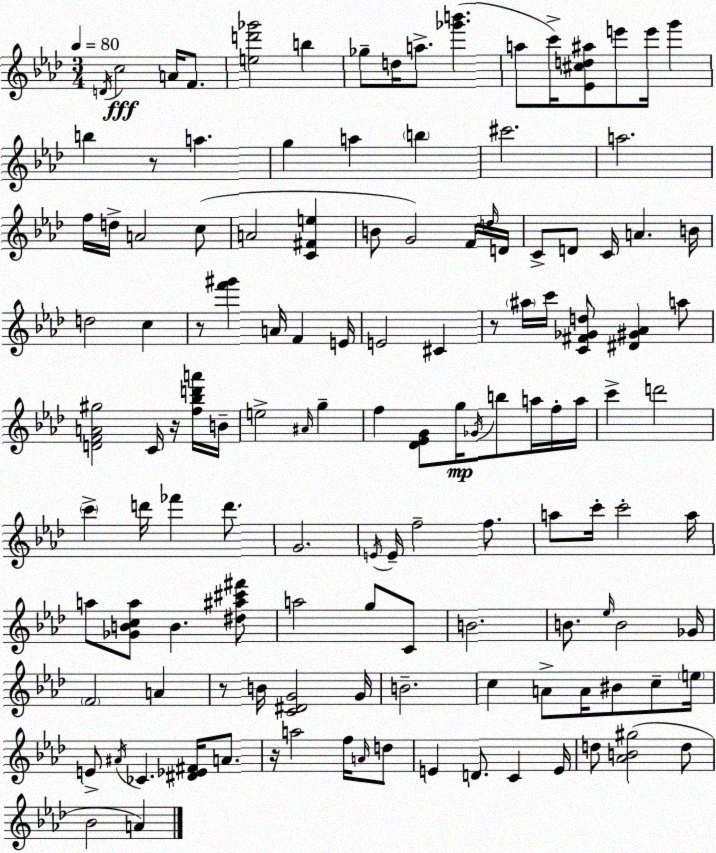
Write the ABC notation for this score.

X:1
T:
M:3/4
L:1/8
Q:1/4=80
K:Ab
{/=D/2} !fff!c4 =A/2 F3/2 | [=e=d'_g']4 =b2 | !tenuto!_g =d/2 !accent!=a3/2 ([_g'=b']3 | =a !accent!c'/2) [E^c=d^a] =e' =e'/2 g'2 |
=b2 z =a3 | g2 =a2 =b2 | ^c'6 | =a6 |
f/2 !accent!=d/2 =A4 (c | =A4 [C^F=e]2 | =B G4) F/2 {=d/2} =D/2 | !accent!C =D C/2 =A3 =B/2 |
=d4 c2 | z [f'^g']2 =A/2 F2 =E/2 | =E4 ^C2 | z ^a/2 c'/2 [C^F_G=d] [^D^G_A]2 =a |
[=DF=A^g]4 C/2 z/2 [fb=d'=a']/2 !tenuto!=B/2 | !accent!=e4 {^A/2} !tenuto!g2 | f2 [DEG] !mp!g/2 {/_G/2} =b =a/2 .f/2 =a/2 | !accent!c'2 =d'4 |
!accent!c'2 =d'/2 _f'2 =d'3/2 | G6 | {/=E/2} !tenuto!=E/2 !tenuto!f4 f3/2 | =a .c'/2 .c'4 =a/2 |
=a [_G=Bc=a] =B3 [^d^a^c'^f'] | =a4 g C | =B6 | =B3/2 {e/2} =B4 _G/2 |
F4 =A2 | z =B/2 [C^DG]4 G/2 | !tenuto!=B6 | c2 !accent!=A =A/2 ^B !tenuto!c =e/2 |
!accent!=E {/^A/2} _C3 [^D_E^F]/2 =A3/2 | z/2 =a4 f/2 {=A/2} =d | =E2 =D3/2 C2 =E/2 | =d ([A=B^g]4 =d |
B4 =A2) |]